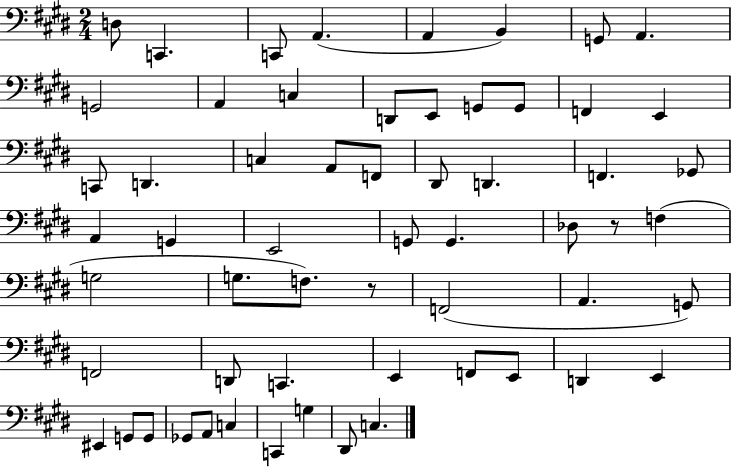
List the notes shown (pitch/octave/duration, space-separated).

D3/e C2/q. C2/e A2/q. A2/q B2/q G2/e A2/q. G2/h A2/q C3/q D2/e E2/e G2/e G2/e F2/q E2/q C2/e D2/q. C3/q A2/e F2/e D#2/e D2/q. F2/q. Gb2/e A2/q G2/q E2/h G2/e G2/q. Db3/e R/e F3/q G3/h G3/e. F3/e. R/e F2/h A2/q. G2/e F2/h D2/e C2/q. E2/q F2/e E2/e D2/q E2/q E#2/q G2/e G2/e Gb2/e A2/e C3/q C2/q G3/q D#2/e C3/q.